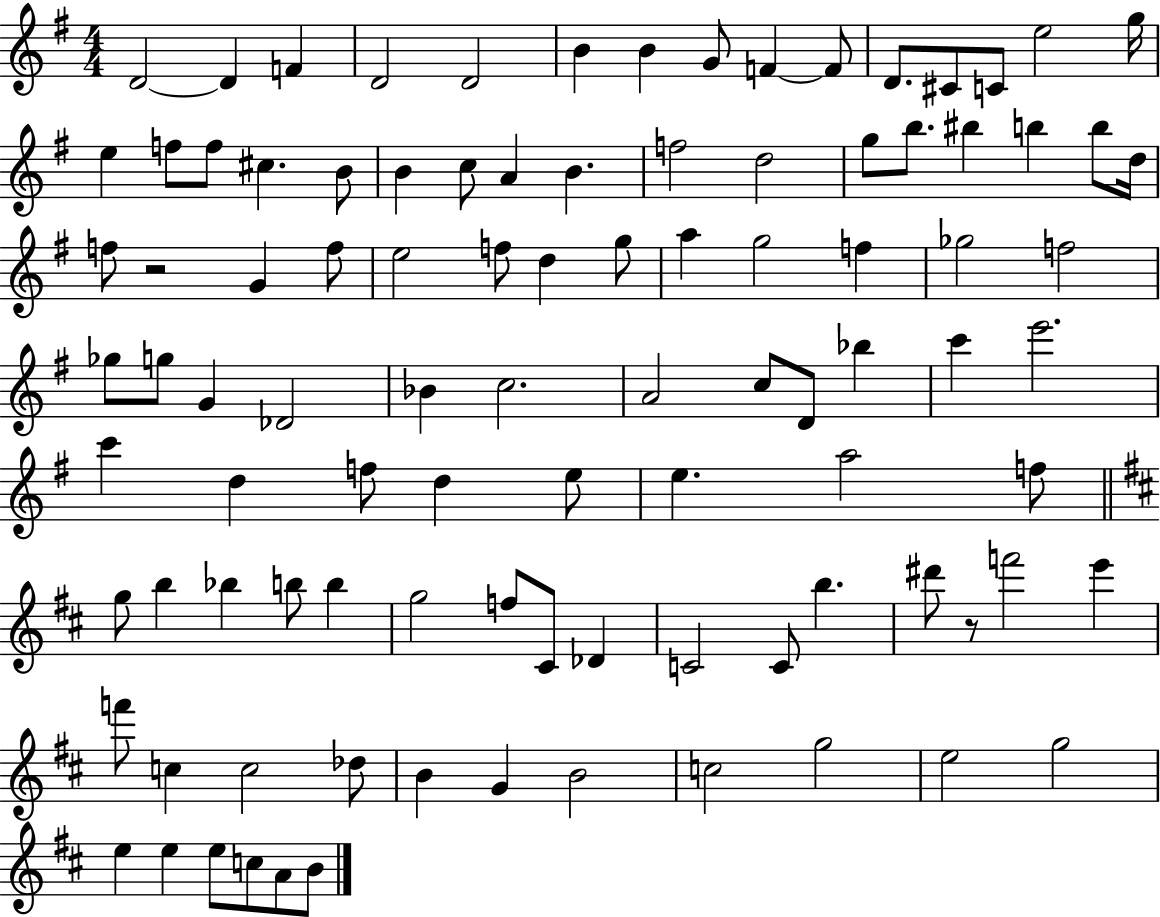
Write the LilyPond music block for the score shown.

{
  \clef treble
  \numericTimeSignature
  \time 4/4
  \key g \major
  d'2~ d'4 f'4 | d'2 d'2 | b'4 b'4 g'8 f'4~ f'8 | d'8. cis'8 c'8 e''2 g''16 | \break e''4 f''8 f''8 cis''4. b'8 | b'4 c''8 a'4 b'4. | f''2 d''2 | g''8 b''8. bis''4 b''4 b''8 d''16 | \break f''8 r2 g'4 f''8 | e''2 f''8 d''4 g''8 | a''4 g''2 f''4 | ges''2 f''2 | \break ges''8 g''8 g'4 des'2 | bes'4 c''2. | a'2 c''8 d'8 bes''4 | c'''4 e'''2. | \break c'''4 d''4 f''8 d''4 e''8 | e''4. a''2 f''8 | \bar "||" \break \key b \minor g''8 b''4 bes''4 b''8 b''4 | g''2 f''8 cis'8 des'4 | c'2 c'8 b''4. | dis'''8 r8 f'''2 e'''4 | \break f'''8 c''4 c''2 des''8 | b'4 g'4 b'2 | c''2 g''2 | e''2 g''2 | \break e''4 e''4 e''8 c''8 a'8 b'8 | \bar "|."
}